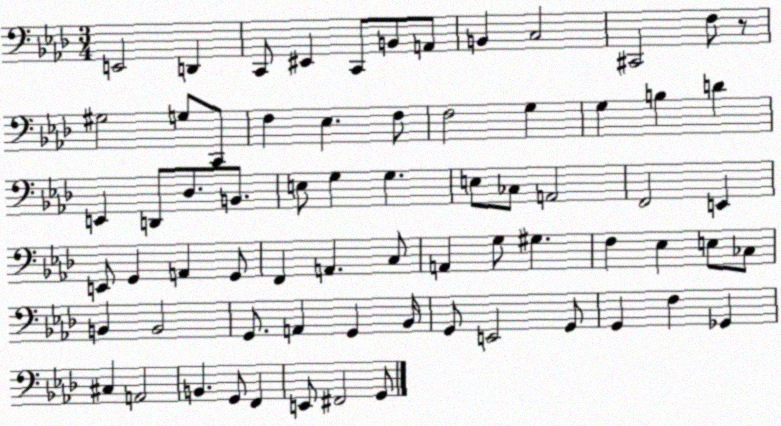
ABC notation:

X:1
T:
M:3/4
L:1/8
K:Ab clef=bass
=E,,4 =D,,2 | C,, ^E,,2 C,, =B,, =A,, | =B,,2 C,4 | ^C,,4 F, z |
^G,4 =G, C,, | F,2 E,3 F, | F,4 G,2 | G,2 =B,2 =D2 |
=E,,2 =D,, _D,3/2 =B,,3/2 | =E, G,2 G,3 | =E, _C, =A,,4 | F,,4 =E,,2 |
=E,, G,,2 =A,,2 G,, | F,,2 =A,,3 C, | =A,,2 G, ^G,3 | F,2 E,2 =E, _C, |
=B,,2 =B,,4 | G,,3/2 =A,,2 G,,2 B,,/2 | G,, =E,,4 G,, | G,,2 F,2 _G,,2 |
^C,2 =A,,4 | =B,,3 G,, F,,2 | =E,, ^F,,4 G,, |]